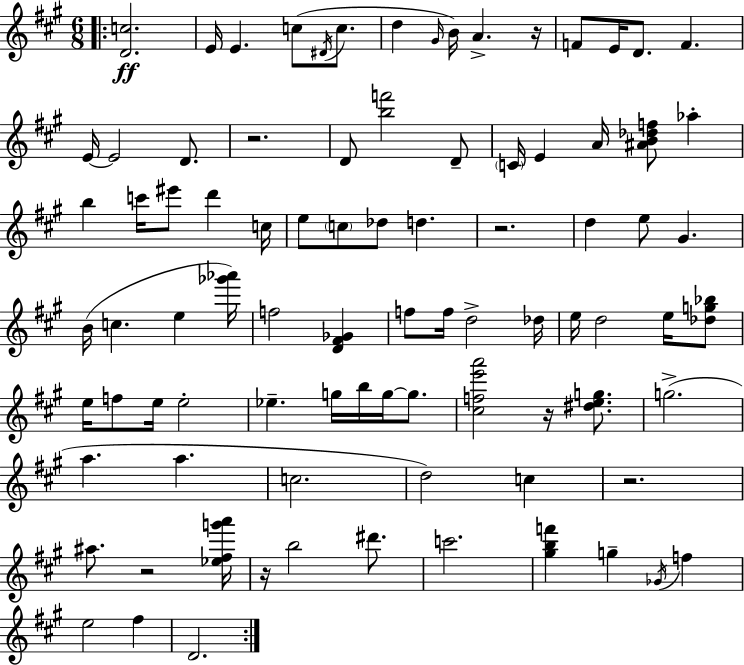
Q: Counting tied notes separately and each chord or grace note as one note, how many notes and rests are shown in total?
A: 87